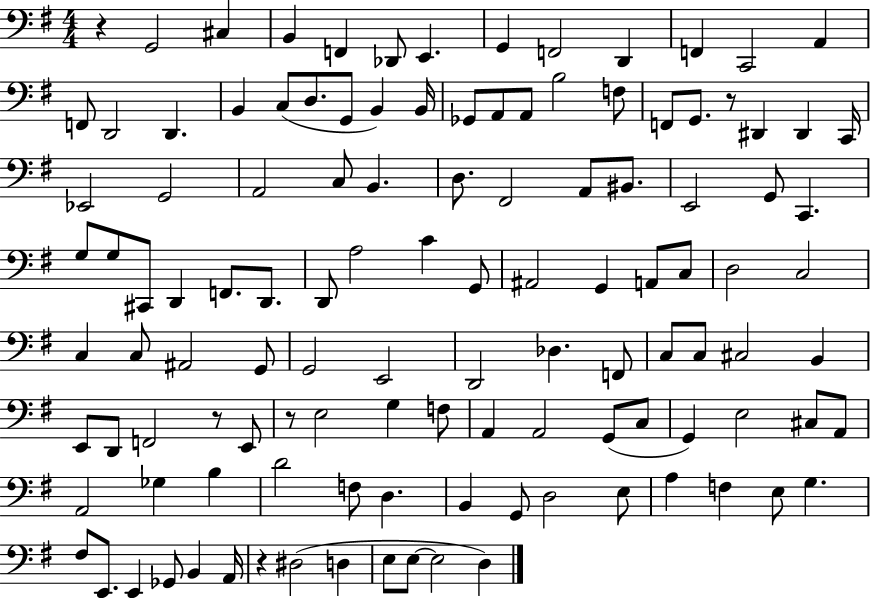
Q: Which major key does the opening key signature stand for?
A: G major